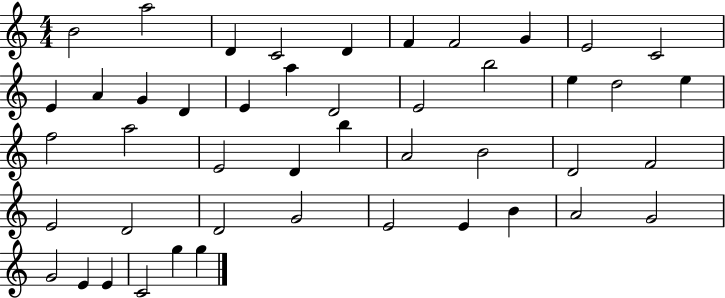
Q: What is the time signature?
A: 4/4